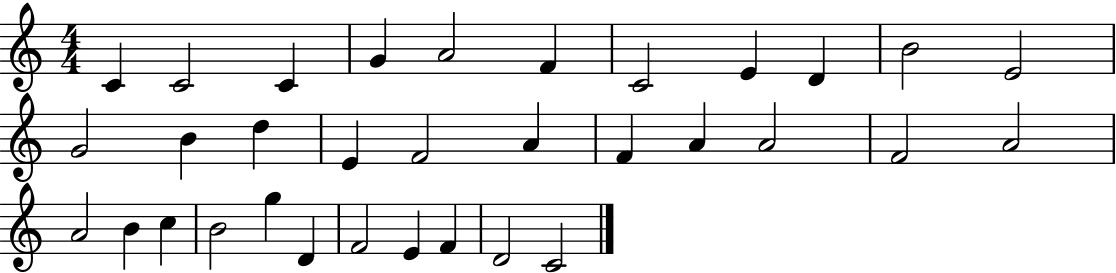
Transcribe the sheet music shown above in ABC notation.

X:1
T:
M:4/4
L:1/8
K:C
C2 C4 C2 | G2 A4 F2 | C4 E2 D2 | B4 E4 |
G4 B2 d2 | E2 F4 A2 | F2 A2 A4 | F4 A4 |
A4 B2 c2 | B4 g2 D2 | F4 E2 F2 | D4 C4 |]